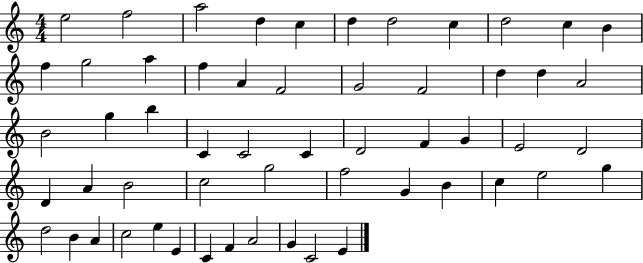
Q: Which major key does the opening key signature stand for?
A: C major